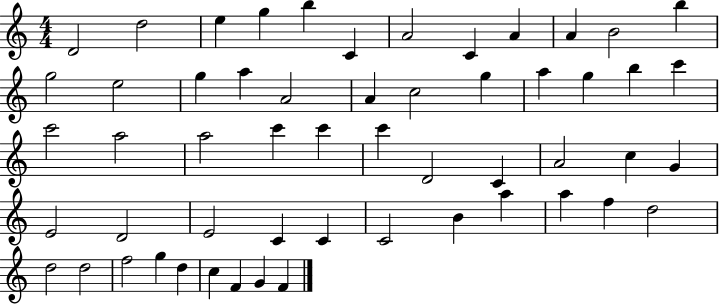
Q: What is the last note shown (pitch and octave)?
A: F4